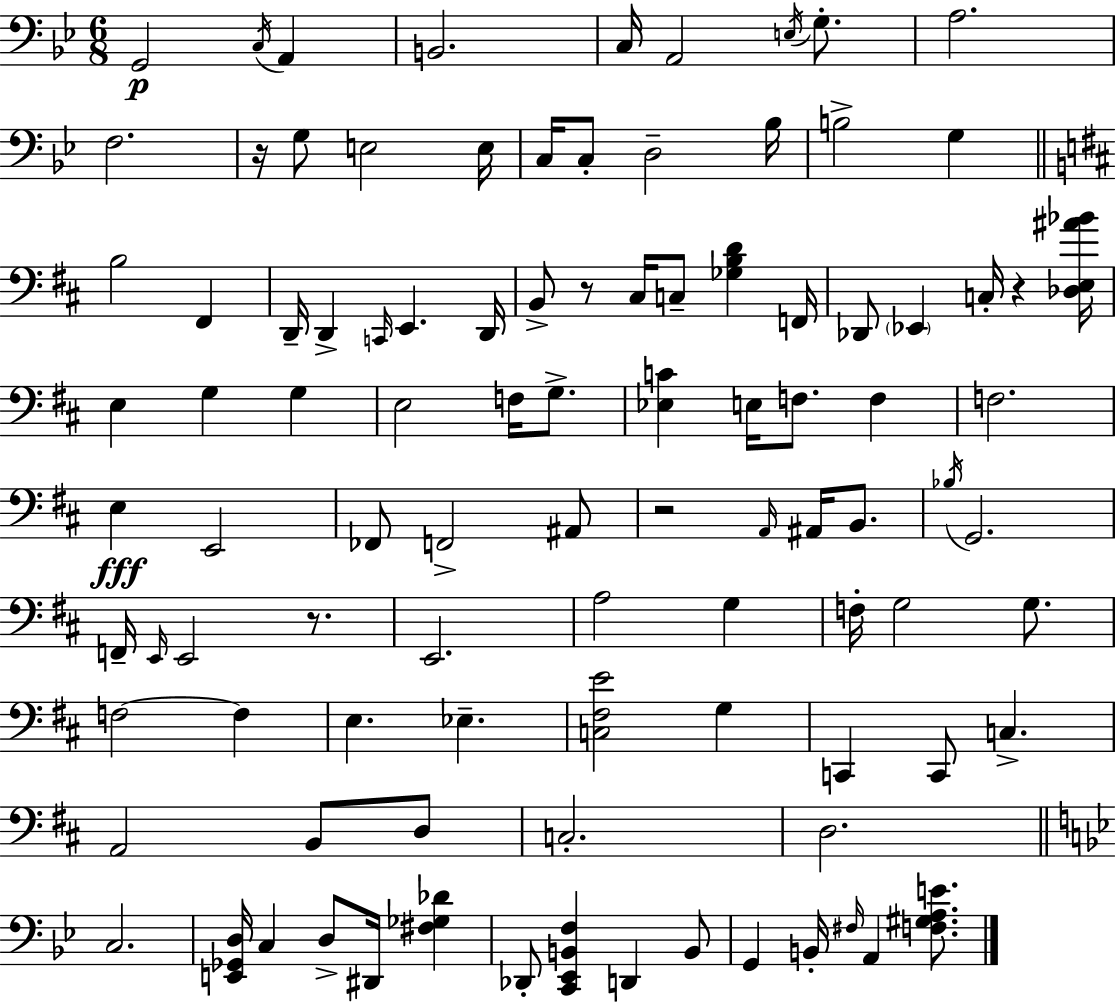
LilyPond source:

{
  \clef bass
  \numericTimeSignature
  \time 6/8
  \key bes \major
  g,2\p \acciaccatura { c16 } a,4 | b,2. | c16 a,2 \acciaccatura { e16 } g8.-. | a2. | \break f2. | r16 g8 e2 e16 | c16 c8-. d2-- bes16 | b2-> g4 | \break \bar "||" \break \key d \major b2 fis,4 | d,16-- d,4-> \grace { c,16 } e,4. d,16 | b,8-> r8 cis16 c8-- <ges b d'>4 f,16 | des,8 \parenthesize ees,4 c16-. r4 <des e ais' bes'>16 | \break e4 g4 g4 | e2 f16 g8.-> | <ees c'>4 e16 f8. f4 | f2. | \break e4\fff e,2 | fes,8 f,2-> ais,8 | r2 \grace { a,16 } ais,16 b,8. | \acciaccatura { bes16 } g,2. | \break f,16-- \grace { e,16 } e,2 r8. | e,2. | a2 g4 | f16-. g2 g8. | \break f2~ f4 | e4. ees4.-- | <c fis e'>2 g4 | c,4 c,8 c4.-> | \break a,2 b,8 d8 | c2.-. | d2. | \bar "||" \break \key g \minor c2. | <e, ges, d>16 c4 d8-> dis,16 <fis ges des'>4 | des,8-. <c, ees, b, f>4 d,4 b,8 | g,4 b,16-. \grace { fis16 } a,4 <f gis a e'>8. | \break \bar "|."
}